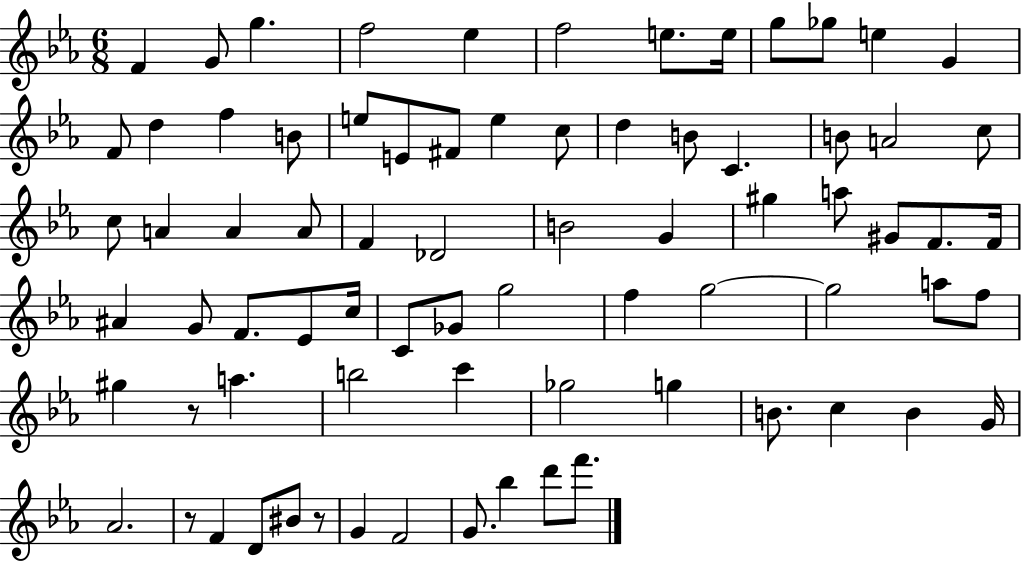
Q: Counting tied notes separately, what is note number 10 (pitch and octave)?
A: Gb5